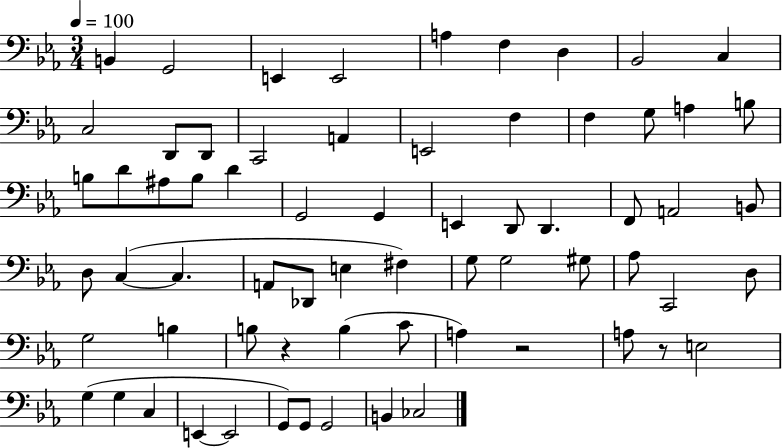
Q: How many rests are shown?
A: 3